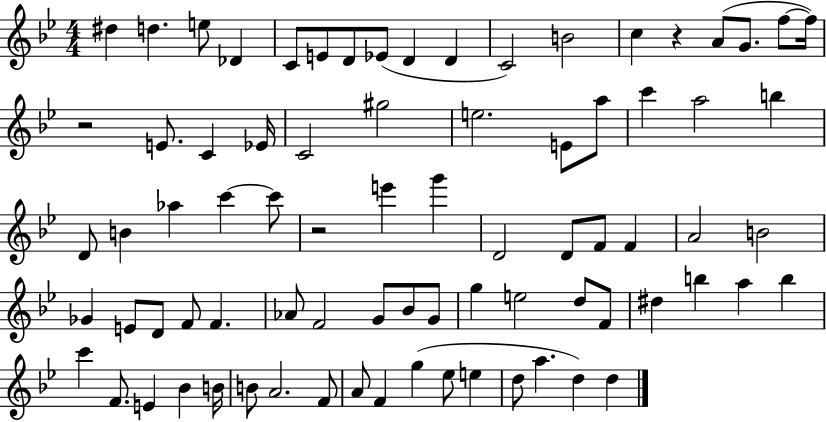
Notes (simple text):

D#5/q D5/q. E5/e Db4/q C4/e E4/e D4/e Eb4/e D4/q D4/q C4/h B4/h C5/q R/q A4/e G4/e. F5/e F5/s R/h E4/e. C4/q Eb4/s C4/h G#5/h E5/h. E4/e A5/e C6/q A5/h B5/q D4/e B4/q Ab5/q C6/q C6/e R/h E6/q G6/q D4/h D4/e F4/e F4/q A4/h B4/h Gb4/q E4/e D4/e F4/e F4/q. Ab4/e F4/h G4/e Bb4/e G4/e G5/q E5/h D5/e F4/e D#5/q B5/q A5/q B5/q C6/q F4/e. E4/q Bb4/q B4/s B4/e A4/h. F4/e A4/e F4/q G5/q Eb5/e E5/q D5/e A5/q. D5/q D5/q